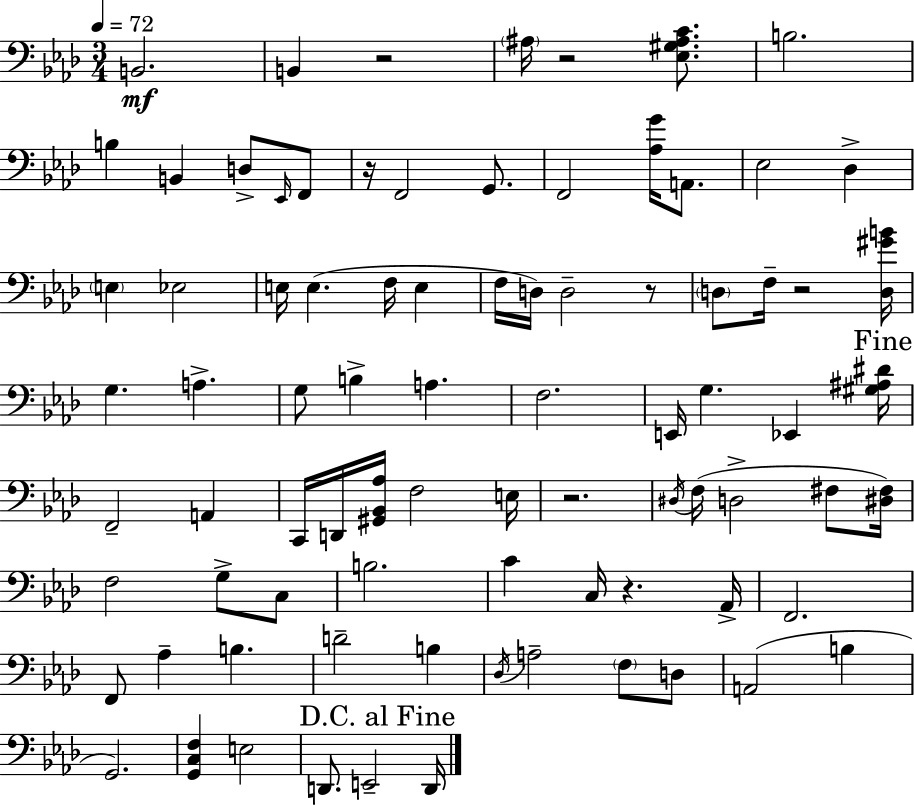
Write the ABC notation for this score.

X:1
T:
M:3/4
L:1/8
Q:1/4=72
K:Fm clef=bass
!mf!=B,,6 | =B,,2 z4 | ^A,/2 z4 [E,^G,^A,C]3/2 | =B,6 |
=B,2 =B,,2 !accent!=D, {E,,/2} F,, | z/2 F,,4 G,,3/2 | F,,4 [A,G]/2 =A,,3/2 | E,4 !accent!D,2 |
=E,2 _E,4 | =E,/2 (=E,3 F,/2 =E,2 | F,/2 =D,/2) !tenuto!=D,4 z | =D, !tenuto!F,/2 z4 [=D,^G=B]/2 |
G,3 !accent!=A,3 | G, !accent!=B,2 =A,3 | F,6 | =E,,/2 G,3 _E,,2 [^G,^A,^D]/2 "^Fine"|
!tenuto!F,,4 =A,,2 | C,,/2 =D,,/2 [^G,,B,,A,]/2 F,4 =E,/2 | z6 | {/^D,/2} (F,/2 !accent!=D,4 ^F, [^D,^F,]/2) |
F,4 !accent!G, C, | =B,6 | C2 C,/2 z3 !accent!A,,/2 | F,,6 |
F,, !tenuto!A,2 =B,3 | !tenuto!=D4 =B,2 | {/D,/2} !tenuto!=A,4 F, =D, | (=A,,4 =B,2 |
G,,6) | [G,,C,F,]2 =E,4 | =D,,3/2 !tenuto!=E,,4 =D,,/2 "^D.C. al Fine"|]